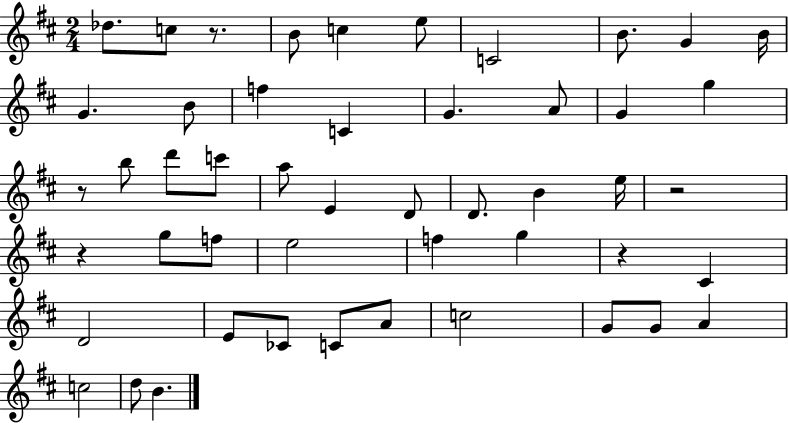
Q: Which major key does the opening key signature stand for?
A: D major